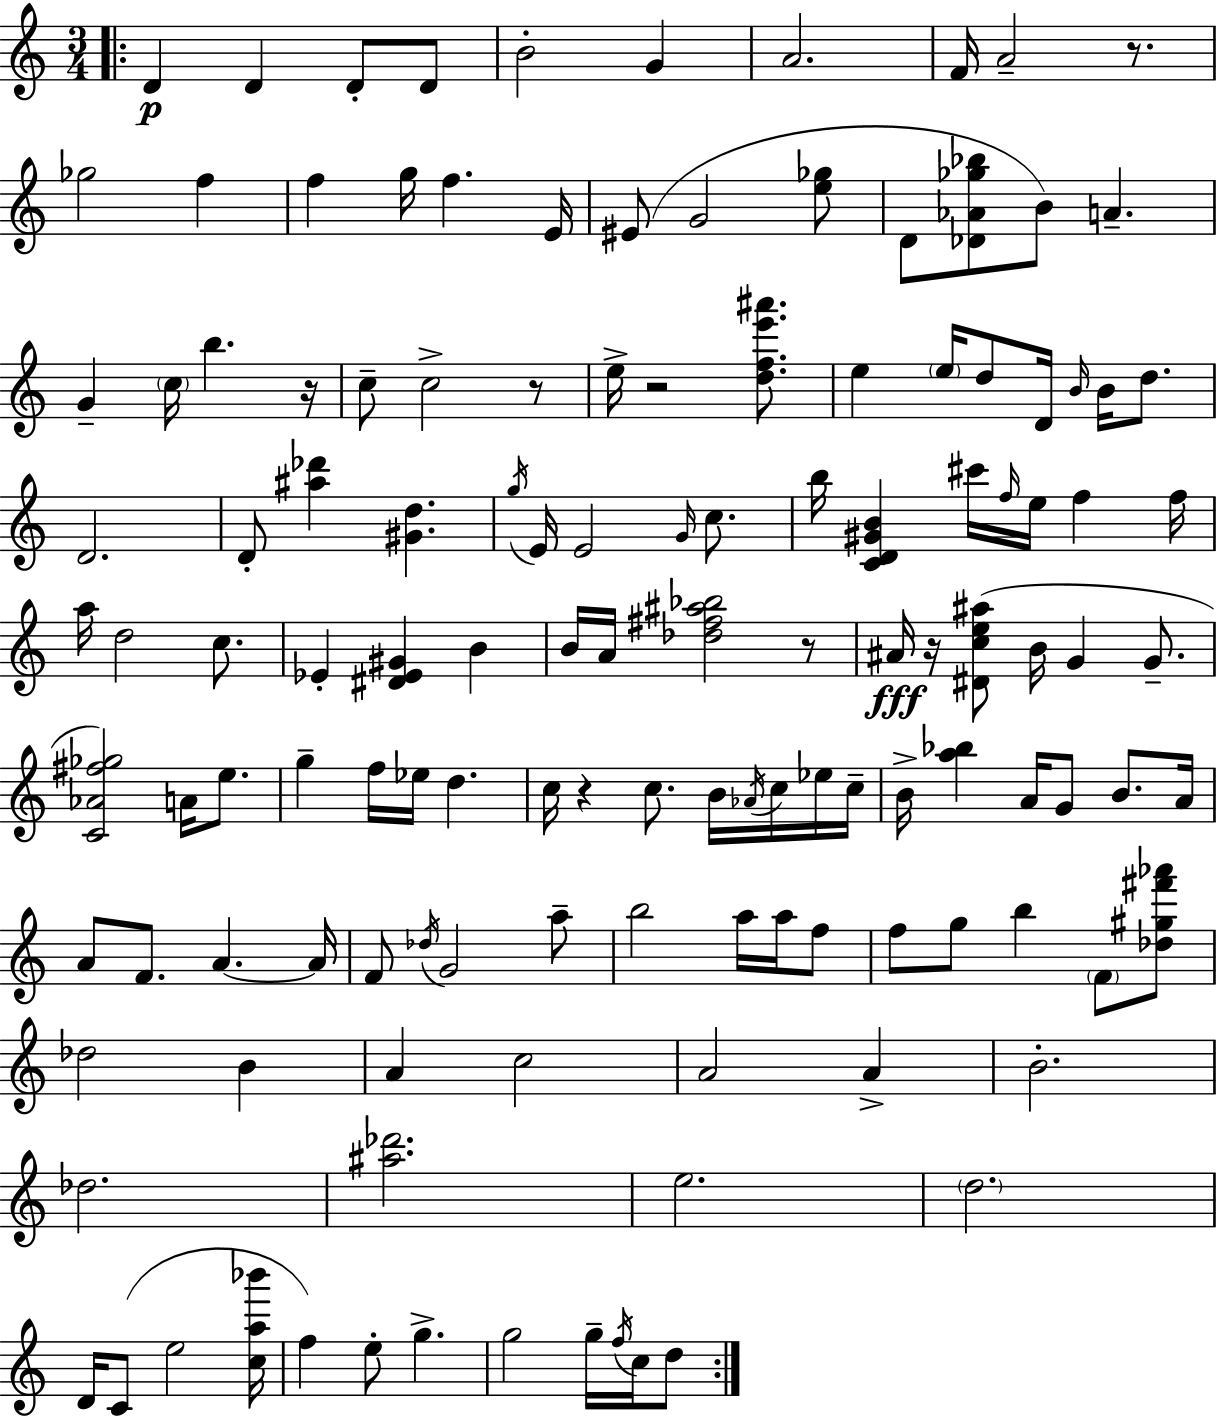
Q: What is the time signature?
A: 3/4